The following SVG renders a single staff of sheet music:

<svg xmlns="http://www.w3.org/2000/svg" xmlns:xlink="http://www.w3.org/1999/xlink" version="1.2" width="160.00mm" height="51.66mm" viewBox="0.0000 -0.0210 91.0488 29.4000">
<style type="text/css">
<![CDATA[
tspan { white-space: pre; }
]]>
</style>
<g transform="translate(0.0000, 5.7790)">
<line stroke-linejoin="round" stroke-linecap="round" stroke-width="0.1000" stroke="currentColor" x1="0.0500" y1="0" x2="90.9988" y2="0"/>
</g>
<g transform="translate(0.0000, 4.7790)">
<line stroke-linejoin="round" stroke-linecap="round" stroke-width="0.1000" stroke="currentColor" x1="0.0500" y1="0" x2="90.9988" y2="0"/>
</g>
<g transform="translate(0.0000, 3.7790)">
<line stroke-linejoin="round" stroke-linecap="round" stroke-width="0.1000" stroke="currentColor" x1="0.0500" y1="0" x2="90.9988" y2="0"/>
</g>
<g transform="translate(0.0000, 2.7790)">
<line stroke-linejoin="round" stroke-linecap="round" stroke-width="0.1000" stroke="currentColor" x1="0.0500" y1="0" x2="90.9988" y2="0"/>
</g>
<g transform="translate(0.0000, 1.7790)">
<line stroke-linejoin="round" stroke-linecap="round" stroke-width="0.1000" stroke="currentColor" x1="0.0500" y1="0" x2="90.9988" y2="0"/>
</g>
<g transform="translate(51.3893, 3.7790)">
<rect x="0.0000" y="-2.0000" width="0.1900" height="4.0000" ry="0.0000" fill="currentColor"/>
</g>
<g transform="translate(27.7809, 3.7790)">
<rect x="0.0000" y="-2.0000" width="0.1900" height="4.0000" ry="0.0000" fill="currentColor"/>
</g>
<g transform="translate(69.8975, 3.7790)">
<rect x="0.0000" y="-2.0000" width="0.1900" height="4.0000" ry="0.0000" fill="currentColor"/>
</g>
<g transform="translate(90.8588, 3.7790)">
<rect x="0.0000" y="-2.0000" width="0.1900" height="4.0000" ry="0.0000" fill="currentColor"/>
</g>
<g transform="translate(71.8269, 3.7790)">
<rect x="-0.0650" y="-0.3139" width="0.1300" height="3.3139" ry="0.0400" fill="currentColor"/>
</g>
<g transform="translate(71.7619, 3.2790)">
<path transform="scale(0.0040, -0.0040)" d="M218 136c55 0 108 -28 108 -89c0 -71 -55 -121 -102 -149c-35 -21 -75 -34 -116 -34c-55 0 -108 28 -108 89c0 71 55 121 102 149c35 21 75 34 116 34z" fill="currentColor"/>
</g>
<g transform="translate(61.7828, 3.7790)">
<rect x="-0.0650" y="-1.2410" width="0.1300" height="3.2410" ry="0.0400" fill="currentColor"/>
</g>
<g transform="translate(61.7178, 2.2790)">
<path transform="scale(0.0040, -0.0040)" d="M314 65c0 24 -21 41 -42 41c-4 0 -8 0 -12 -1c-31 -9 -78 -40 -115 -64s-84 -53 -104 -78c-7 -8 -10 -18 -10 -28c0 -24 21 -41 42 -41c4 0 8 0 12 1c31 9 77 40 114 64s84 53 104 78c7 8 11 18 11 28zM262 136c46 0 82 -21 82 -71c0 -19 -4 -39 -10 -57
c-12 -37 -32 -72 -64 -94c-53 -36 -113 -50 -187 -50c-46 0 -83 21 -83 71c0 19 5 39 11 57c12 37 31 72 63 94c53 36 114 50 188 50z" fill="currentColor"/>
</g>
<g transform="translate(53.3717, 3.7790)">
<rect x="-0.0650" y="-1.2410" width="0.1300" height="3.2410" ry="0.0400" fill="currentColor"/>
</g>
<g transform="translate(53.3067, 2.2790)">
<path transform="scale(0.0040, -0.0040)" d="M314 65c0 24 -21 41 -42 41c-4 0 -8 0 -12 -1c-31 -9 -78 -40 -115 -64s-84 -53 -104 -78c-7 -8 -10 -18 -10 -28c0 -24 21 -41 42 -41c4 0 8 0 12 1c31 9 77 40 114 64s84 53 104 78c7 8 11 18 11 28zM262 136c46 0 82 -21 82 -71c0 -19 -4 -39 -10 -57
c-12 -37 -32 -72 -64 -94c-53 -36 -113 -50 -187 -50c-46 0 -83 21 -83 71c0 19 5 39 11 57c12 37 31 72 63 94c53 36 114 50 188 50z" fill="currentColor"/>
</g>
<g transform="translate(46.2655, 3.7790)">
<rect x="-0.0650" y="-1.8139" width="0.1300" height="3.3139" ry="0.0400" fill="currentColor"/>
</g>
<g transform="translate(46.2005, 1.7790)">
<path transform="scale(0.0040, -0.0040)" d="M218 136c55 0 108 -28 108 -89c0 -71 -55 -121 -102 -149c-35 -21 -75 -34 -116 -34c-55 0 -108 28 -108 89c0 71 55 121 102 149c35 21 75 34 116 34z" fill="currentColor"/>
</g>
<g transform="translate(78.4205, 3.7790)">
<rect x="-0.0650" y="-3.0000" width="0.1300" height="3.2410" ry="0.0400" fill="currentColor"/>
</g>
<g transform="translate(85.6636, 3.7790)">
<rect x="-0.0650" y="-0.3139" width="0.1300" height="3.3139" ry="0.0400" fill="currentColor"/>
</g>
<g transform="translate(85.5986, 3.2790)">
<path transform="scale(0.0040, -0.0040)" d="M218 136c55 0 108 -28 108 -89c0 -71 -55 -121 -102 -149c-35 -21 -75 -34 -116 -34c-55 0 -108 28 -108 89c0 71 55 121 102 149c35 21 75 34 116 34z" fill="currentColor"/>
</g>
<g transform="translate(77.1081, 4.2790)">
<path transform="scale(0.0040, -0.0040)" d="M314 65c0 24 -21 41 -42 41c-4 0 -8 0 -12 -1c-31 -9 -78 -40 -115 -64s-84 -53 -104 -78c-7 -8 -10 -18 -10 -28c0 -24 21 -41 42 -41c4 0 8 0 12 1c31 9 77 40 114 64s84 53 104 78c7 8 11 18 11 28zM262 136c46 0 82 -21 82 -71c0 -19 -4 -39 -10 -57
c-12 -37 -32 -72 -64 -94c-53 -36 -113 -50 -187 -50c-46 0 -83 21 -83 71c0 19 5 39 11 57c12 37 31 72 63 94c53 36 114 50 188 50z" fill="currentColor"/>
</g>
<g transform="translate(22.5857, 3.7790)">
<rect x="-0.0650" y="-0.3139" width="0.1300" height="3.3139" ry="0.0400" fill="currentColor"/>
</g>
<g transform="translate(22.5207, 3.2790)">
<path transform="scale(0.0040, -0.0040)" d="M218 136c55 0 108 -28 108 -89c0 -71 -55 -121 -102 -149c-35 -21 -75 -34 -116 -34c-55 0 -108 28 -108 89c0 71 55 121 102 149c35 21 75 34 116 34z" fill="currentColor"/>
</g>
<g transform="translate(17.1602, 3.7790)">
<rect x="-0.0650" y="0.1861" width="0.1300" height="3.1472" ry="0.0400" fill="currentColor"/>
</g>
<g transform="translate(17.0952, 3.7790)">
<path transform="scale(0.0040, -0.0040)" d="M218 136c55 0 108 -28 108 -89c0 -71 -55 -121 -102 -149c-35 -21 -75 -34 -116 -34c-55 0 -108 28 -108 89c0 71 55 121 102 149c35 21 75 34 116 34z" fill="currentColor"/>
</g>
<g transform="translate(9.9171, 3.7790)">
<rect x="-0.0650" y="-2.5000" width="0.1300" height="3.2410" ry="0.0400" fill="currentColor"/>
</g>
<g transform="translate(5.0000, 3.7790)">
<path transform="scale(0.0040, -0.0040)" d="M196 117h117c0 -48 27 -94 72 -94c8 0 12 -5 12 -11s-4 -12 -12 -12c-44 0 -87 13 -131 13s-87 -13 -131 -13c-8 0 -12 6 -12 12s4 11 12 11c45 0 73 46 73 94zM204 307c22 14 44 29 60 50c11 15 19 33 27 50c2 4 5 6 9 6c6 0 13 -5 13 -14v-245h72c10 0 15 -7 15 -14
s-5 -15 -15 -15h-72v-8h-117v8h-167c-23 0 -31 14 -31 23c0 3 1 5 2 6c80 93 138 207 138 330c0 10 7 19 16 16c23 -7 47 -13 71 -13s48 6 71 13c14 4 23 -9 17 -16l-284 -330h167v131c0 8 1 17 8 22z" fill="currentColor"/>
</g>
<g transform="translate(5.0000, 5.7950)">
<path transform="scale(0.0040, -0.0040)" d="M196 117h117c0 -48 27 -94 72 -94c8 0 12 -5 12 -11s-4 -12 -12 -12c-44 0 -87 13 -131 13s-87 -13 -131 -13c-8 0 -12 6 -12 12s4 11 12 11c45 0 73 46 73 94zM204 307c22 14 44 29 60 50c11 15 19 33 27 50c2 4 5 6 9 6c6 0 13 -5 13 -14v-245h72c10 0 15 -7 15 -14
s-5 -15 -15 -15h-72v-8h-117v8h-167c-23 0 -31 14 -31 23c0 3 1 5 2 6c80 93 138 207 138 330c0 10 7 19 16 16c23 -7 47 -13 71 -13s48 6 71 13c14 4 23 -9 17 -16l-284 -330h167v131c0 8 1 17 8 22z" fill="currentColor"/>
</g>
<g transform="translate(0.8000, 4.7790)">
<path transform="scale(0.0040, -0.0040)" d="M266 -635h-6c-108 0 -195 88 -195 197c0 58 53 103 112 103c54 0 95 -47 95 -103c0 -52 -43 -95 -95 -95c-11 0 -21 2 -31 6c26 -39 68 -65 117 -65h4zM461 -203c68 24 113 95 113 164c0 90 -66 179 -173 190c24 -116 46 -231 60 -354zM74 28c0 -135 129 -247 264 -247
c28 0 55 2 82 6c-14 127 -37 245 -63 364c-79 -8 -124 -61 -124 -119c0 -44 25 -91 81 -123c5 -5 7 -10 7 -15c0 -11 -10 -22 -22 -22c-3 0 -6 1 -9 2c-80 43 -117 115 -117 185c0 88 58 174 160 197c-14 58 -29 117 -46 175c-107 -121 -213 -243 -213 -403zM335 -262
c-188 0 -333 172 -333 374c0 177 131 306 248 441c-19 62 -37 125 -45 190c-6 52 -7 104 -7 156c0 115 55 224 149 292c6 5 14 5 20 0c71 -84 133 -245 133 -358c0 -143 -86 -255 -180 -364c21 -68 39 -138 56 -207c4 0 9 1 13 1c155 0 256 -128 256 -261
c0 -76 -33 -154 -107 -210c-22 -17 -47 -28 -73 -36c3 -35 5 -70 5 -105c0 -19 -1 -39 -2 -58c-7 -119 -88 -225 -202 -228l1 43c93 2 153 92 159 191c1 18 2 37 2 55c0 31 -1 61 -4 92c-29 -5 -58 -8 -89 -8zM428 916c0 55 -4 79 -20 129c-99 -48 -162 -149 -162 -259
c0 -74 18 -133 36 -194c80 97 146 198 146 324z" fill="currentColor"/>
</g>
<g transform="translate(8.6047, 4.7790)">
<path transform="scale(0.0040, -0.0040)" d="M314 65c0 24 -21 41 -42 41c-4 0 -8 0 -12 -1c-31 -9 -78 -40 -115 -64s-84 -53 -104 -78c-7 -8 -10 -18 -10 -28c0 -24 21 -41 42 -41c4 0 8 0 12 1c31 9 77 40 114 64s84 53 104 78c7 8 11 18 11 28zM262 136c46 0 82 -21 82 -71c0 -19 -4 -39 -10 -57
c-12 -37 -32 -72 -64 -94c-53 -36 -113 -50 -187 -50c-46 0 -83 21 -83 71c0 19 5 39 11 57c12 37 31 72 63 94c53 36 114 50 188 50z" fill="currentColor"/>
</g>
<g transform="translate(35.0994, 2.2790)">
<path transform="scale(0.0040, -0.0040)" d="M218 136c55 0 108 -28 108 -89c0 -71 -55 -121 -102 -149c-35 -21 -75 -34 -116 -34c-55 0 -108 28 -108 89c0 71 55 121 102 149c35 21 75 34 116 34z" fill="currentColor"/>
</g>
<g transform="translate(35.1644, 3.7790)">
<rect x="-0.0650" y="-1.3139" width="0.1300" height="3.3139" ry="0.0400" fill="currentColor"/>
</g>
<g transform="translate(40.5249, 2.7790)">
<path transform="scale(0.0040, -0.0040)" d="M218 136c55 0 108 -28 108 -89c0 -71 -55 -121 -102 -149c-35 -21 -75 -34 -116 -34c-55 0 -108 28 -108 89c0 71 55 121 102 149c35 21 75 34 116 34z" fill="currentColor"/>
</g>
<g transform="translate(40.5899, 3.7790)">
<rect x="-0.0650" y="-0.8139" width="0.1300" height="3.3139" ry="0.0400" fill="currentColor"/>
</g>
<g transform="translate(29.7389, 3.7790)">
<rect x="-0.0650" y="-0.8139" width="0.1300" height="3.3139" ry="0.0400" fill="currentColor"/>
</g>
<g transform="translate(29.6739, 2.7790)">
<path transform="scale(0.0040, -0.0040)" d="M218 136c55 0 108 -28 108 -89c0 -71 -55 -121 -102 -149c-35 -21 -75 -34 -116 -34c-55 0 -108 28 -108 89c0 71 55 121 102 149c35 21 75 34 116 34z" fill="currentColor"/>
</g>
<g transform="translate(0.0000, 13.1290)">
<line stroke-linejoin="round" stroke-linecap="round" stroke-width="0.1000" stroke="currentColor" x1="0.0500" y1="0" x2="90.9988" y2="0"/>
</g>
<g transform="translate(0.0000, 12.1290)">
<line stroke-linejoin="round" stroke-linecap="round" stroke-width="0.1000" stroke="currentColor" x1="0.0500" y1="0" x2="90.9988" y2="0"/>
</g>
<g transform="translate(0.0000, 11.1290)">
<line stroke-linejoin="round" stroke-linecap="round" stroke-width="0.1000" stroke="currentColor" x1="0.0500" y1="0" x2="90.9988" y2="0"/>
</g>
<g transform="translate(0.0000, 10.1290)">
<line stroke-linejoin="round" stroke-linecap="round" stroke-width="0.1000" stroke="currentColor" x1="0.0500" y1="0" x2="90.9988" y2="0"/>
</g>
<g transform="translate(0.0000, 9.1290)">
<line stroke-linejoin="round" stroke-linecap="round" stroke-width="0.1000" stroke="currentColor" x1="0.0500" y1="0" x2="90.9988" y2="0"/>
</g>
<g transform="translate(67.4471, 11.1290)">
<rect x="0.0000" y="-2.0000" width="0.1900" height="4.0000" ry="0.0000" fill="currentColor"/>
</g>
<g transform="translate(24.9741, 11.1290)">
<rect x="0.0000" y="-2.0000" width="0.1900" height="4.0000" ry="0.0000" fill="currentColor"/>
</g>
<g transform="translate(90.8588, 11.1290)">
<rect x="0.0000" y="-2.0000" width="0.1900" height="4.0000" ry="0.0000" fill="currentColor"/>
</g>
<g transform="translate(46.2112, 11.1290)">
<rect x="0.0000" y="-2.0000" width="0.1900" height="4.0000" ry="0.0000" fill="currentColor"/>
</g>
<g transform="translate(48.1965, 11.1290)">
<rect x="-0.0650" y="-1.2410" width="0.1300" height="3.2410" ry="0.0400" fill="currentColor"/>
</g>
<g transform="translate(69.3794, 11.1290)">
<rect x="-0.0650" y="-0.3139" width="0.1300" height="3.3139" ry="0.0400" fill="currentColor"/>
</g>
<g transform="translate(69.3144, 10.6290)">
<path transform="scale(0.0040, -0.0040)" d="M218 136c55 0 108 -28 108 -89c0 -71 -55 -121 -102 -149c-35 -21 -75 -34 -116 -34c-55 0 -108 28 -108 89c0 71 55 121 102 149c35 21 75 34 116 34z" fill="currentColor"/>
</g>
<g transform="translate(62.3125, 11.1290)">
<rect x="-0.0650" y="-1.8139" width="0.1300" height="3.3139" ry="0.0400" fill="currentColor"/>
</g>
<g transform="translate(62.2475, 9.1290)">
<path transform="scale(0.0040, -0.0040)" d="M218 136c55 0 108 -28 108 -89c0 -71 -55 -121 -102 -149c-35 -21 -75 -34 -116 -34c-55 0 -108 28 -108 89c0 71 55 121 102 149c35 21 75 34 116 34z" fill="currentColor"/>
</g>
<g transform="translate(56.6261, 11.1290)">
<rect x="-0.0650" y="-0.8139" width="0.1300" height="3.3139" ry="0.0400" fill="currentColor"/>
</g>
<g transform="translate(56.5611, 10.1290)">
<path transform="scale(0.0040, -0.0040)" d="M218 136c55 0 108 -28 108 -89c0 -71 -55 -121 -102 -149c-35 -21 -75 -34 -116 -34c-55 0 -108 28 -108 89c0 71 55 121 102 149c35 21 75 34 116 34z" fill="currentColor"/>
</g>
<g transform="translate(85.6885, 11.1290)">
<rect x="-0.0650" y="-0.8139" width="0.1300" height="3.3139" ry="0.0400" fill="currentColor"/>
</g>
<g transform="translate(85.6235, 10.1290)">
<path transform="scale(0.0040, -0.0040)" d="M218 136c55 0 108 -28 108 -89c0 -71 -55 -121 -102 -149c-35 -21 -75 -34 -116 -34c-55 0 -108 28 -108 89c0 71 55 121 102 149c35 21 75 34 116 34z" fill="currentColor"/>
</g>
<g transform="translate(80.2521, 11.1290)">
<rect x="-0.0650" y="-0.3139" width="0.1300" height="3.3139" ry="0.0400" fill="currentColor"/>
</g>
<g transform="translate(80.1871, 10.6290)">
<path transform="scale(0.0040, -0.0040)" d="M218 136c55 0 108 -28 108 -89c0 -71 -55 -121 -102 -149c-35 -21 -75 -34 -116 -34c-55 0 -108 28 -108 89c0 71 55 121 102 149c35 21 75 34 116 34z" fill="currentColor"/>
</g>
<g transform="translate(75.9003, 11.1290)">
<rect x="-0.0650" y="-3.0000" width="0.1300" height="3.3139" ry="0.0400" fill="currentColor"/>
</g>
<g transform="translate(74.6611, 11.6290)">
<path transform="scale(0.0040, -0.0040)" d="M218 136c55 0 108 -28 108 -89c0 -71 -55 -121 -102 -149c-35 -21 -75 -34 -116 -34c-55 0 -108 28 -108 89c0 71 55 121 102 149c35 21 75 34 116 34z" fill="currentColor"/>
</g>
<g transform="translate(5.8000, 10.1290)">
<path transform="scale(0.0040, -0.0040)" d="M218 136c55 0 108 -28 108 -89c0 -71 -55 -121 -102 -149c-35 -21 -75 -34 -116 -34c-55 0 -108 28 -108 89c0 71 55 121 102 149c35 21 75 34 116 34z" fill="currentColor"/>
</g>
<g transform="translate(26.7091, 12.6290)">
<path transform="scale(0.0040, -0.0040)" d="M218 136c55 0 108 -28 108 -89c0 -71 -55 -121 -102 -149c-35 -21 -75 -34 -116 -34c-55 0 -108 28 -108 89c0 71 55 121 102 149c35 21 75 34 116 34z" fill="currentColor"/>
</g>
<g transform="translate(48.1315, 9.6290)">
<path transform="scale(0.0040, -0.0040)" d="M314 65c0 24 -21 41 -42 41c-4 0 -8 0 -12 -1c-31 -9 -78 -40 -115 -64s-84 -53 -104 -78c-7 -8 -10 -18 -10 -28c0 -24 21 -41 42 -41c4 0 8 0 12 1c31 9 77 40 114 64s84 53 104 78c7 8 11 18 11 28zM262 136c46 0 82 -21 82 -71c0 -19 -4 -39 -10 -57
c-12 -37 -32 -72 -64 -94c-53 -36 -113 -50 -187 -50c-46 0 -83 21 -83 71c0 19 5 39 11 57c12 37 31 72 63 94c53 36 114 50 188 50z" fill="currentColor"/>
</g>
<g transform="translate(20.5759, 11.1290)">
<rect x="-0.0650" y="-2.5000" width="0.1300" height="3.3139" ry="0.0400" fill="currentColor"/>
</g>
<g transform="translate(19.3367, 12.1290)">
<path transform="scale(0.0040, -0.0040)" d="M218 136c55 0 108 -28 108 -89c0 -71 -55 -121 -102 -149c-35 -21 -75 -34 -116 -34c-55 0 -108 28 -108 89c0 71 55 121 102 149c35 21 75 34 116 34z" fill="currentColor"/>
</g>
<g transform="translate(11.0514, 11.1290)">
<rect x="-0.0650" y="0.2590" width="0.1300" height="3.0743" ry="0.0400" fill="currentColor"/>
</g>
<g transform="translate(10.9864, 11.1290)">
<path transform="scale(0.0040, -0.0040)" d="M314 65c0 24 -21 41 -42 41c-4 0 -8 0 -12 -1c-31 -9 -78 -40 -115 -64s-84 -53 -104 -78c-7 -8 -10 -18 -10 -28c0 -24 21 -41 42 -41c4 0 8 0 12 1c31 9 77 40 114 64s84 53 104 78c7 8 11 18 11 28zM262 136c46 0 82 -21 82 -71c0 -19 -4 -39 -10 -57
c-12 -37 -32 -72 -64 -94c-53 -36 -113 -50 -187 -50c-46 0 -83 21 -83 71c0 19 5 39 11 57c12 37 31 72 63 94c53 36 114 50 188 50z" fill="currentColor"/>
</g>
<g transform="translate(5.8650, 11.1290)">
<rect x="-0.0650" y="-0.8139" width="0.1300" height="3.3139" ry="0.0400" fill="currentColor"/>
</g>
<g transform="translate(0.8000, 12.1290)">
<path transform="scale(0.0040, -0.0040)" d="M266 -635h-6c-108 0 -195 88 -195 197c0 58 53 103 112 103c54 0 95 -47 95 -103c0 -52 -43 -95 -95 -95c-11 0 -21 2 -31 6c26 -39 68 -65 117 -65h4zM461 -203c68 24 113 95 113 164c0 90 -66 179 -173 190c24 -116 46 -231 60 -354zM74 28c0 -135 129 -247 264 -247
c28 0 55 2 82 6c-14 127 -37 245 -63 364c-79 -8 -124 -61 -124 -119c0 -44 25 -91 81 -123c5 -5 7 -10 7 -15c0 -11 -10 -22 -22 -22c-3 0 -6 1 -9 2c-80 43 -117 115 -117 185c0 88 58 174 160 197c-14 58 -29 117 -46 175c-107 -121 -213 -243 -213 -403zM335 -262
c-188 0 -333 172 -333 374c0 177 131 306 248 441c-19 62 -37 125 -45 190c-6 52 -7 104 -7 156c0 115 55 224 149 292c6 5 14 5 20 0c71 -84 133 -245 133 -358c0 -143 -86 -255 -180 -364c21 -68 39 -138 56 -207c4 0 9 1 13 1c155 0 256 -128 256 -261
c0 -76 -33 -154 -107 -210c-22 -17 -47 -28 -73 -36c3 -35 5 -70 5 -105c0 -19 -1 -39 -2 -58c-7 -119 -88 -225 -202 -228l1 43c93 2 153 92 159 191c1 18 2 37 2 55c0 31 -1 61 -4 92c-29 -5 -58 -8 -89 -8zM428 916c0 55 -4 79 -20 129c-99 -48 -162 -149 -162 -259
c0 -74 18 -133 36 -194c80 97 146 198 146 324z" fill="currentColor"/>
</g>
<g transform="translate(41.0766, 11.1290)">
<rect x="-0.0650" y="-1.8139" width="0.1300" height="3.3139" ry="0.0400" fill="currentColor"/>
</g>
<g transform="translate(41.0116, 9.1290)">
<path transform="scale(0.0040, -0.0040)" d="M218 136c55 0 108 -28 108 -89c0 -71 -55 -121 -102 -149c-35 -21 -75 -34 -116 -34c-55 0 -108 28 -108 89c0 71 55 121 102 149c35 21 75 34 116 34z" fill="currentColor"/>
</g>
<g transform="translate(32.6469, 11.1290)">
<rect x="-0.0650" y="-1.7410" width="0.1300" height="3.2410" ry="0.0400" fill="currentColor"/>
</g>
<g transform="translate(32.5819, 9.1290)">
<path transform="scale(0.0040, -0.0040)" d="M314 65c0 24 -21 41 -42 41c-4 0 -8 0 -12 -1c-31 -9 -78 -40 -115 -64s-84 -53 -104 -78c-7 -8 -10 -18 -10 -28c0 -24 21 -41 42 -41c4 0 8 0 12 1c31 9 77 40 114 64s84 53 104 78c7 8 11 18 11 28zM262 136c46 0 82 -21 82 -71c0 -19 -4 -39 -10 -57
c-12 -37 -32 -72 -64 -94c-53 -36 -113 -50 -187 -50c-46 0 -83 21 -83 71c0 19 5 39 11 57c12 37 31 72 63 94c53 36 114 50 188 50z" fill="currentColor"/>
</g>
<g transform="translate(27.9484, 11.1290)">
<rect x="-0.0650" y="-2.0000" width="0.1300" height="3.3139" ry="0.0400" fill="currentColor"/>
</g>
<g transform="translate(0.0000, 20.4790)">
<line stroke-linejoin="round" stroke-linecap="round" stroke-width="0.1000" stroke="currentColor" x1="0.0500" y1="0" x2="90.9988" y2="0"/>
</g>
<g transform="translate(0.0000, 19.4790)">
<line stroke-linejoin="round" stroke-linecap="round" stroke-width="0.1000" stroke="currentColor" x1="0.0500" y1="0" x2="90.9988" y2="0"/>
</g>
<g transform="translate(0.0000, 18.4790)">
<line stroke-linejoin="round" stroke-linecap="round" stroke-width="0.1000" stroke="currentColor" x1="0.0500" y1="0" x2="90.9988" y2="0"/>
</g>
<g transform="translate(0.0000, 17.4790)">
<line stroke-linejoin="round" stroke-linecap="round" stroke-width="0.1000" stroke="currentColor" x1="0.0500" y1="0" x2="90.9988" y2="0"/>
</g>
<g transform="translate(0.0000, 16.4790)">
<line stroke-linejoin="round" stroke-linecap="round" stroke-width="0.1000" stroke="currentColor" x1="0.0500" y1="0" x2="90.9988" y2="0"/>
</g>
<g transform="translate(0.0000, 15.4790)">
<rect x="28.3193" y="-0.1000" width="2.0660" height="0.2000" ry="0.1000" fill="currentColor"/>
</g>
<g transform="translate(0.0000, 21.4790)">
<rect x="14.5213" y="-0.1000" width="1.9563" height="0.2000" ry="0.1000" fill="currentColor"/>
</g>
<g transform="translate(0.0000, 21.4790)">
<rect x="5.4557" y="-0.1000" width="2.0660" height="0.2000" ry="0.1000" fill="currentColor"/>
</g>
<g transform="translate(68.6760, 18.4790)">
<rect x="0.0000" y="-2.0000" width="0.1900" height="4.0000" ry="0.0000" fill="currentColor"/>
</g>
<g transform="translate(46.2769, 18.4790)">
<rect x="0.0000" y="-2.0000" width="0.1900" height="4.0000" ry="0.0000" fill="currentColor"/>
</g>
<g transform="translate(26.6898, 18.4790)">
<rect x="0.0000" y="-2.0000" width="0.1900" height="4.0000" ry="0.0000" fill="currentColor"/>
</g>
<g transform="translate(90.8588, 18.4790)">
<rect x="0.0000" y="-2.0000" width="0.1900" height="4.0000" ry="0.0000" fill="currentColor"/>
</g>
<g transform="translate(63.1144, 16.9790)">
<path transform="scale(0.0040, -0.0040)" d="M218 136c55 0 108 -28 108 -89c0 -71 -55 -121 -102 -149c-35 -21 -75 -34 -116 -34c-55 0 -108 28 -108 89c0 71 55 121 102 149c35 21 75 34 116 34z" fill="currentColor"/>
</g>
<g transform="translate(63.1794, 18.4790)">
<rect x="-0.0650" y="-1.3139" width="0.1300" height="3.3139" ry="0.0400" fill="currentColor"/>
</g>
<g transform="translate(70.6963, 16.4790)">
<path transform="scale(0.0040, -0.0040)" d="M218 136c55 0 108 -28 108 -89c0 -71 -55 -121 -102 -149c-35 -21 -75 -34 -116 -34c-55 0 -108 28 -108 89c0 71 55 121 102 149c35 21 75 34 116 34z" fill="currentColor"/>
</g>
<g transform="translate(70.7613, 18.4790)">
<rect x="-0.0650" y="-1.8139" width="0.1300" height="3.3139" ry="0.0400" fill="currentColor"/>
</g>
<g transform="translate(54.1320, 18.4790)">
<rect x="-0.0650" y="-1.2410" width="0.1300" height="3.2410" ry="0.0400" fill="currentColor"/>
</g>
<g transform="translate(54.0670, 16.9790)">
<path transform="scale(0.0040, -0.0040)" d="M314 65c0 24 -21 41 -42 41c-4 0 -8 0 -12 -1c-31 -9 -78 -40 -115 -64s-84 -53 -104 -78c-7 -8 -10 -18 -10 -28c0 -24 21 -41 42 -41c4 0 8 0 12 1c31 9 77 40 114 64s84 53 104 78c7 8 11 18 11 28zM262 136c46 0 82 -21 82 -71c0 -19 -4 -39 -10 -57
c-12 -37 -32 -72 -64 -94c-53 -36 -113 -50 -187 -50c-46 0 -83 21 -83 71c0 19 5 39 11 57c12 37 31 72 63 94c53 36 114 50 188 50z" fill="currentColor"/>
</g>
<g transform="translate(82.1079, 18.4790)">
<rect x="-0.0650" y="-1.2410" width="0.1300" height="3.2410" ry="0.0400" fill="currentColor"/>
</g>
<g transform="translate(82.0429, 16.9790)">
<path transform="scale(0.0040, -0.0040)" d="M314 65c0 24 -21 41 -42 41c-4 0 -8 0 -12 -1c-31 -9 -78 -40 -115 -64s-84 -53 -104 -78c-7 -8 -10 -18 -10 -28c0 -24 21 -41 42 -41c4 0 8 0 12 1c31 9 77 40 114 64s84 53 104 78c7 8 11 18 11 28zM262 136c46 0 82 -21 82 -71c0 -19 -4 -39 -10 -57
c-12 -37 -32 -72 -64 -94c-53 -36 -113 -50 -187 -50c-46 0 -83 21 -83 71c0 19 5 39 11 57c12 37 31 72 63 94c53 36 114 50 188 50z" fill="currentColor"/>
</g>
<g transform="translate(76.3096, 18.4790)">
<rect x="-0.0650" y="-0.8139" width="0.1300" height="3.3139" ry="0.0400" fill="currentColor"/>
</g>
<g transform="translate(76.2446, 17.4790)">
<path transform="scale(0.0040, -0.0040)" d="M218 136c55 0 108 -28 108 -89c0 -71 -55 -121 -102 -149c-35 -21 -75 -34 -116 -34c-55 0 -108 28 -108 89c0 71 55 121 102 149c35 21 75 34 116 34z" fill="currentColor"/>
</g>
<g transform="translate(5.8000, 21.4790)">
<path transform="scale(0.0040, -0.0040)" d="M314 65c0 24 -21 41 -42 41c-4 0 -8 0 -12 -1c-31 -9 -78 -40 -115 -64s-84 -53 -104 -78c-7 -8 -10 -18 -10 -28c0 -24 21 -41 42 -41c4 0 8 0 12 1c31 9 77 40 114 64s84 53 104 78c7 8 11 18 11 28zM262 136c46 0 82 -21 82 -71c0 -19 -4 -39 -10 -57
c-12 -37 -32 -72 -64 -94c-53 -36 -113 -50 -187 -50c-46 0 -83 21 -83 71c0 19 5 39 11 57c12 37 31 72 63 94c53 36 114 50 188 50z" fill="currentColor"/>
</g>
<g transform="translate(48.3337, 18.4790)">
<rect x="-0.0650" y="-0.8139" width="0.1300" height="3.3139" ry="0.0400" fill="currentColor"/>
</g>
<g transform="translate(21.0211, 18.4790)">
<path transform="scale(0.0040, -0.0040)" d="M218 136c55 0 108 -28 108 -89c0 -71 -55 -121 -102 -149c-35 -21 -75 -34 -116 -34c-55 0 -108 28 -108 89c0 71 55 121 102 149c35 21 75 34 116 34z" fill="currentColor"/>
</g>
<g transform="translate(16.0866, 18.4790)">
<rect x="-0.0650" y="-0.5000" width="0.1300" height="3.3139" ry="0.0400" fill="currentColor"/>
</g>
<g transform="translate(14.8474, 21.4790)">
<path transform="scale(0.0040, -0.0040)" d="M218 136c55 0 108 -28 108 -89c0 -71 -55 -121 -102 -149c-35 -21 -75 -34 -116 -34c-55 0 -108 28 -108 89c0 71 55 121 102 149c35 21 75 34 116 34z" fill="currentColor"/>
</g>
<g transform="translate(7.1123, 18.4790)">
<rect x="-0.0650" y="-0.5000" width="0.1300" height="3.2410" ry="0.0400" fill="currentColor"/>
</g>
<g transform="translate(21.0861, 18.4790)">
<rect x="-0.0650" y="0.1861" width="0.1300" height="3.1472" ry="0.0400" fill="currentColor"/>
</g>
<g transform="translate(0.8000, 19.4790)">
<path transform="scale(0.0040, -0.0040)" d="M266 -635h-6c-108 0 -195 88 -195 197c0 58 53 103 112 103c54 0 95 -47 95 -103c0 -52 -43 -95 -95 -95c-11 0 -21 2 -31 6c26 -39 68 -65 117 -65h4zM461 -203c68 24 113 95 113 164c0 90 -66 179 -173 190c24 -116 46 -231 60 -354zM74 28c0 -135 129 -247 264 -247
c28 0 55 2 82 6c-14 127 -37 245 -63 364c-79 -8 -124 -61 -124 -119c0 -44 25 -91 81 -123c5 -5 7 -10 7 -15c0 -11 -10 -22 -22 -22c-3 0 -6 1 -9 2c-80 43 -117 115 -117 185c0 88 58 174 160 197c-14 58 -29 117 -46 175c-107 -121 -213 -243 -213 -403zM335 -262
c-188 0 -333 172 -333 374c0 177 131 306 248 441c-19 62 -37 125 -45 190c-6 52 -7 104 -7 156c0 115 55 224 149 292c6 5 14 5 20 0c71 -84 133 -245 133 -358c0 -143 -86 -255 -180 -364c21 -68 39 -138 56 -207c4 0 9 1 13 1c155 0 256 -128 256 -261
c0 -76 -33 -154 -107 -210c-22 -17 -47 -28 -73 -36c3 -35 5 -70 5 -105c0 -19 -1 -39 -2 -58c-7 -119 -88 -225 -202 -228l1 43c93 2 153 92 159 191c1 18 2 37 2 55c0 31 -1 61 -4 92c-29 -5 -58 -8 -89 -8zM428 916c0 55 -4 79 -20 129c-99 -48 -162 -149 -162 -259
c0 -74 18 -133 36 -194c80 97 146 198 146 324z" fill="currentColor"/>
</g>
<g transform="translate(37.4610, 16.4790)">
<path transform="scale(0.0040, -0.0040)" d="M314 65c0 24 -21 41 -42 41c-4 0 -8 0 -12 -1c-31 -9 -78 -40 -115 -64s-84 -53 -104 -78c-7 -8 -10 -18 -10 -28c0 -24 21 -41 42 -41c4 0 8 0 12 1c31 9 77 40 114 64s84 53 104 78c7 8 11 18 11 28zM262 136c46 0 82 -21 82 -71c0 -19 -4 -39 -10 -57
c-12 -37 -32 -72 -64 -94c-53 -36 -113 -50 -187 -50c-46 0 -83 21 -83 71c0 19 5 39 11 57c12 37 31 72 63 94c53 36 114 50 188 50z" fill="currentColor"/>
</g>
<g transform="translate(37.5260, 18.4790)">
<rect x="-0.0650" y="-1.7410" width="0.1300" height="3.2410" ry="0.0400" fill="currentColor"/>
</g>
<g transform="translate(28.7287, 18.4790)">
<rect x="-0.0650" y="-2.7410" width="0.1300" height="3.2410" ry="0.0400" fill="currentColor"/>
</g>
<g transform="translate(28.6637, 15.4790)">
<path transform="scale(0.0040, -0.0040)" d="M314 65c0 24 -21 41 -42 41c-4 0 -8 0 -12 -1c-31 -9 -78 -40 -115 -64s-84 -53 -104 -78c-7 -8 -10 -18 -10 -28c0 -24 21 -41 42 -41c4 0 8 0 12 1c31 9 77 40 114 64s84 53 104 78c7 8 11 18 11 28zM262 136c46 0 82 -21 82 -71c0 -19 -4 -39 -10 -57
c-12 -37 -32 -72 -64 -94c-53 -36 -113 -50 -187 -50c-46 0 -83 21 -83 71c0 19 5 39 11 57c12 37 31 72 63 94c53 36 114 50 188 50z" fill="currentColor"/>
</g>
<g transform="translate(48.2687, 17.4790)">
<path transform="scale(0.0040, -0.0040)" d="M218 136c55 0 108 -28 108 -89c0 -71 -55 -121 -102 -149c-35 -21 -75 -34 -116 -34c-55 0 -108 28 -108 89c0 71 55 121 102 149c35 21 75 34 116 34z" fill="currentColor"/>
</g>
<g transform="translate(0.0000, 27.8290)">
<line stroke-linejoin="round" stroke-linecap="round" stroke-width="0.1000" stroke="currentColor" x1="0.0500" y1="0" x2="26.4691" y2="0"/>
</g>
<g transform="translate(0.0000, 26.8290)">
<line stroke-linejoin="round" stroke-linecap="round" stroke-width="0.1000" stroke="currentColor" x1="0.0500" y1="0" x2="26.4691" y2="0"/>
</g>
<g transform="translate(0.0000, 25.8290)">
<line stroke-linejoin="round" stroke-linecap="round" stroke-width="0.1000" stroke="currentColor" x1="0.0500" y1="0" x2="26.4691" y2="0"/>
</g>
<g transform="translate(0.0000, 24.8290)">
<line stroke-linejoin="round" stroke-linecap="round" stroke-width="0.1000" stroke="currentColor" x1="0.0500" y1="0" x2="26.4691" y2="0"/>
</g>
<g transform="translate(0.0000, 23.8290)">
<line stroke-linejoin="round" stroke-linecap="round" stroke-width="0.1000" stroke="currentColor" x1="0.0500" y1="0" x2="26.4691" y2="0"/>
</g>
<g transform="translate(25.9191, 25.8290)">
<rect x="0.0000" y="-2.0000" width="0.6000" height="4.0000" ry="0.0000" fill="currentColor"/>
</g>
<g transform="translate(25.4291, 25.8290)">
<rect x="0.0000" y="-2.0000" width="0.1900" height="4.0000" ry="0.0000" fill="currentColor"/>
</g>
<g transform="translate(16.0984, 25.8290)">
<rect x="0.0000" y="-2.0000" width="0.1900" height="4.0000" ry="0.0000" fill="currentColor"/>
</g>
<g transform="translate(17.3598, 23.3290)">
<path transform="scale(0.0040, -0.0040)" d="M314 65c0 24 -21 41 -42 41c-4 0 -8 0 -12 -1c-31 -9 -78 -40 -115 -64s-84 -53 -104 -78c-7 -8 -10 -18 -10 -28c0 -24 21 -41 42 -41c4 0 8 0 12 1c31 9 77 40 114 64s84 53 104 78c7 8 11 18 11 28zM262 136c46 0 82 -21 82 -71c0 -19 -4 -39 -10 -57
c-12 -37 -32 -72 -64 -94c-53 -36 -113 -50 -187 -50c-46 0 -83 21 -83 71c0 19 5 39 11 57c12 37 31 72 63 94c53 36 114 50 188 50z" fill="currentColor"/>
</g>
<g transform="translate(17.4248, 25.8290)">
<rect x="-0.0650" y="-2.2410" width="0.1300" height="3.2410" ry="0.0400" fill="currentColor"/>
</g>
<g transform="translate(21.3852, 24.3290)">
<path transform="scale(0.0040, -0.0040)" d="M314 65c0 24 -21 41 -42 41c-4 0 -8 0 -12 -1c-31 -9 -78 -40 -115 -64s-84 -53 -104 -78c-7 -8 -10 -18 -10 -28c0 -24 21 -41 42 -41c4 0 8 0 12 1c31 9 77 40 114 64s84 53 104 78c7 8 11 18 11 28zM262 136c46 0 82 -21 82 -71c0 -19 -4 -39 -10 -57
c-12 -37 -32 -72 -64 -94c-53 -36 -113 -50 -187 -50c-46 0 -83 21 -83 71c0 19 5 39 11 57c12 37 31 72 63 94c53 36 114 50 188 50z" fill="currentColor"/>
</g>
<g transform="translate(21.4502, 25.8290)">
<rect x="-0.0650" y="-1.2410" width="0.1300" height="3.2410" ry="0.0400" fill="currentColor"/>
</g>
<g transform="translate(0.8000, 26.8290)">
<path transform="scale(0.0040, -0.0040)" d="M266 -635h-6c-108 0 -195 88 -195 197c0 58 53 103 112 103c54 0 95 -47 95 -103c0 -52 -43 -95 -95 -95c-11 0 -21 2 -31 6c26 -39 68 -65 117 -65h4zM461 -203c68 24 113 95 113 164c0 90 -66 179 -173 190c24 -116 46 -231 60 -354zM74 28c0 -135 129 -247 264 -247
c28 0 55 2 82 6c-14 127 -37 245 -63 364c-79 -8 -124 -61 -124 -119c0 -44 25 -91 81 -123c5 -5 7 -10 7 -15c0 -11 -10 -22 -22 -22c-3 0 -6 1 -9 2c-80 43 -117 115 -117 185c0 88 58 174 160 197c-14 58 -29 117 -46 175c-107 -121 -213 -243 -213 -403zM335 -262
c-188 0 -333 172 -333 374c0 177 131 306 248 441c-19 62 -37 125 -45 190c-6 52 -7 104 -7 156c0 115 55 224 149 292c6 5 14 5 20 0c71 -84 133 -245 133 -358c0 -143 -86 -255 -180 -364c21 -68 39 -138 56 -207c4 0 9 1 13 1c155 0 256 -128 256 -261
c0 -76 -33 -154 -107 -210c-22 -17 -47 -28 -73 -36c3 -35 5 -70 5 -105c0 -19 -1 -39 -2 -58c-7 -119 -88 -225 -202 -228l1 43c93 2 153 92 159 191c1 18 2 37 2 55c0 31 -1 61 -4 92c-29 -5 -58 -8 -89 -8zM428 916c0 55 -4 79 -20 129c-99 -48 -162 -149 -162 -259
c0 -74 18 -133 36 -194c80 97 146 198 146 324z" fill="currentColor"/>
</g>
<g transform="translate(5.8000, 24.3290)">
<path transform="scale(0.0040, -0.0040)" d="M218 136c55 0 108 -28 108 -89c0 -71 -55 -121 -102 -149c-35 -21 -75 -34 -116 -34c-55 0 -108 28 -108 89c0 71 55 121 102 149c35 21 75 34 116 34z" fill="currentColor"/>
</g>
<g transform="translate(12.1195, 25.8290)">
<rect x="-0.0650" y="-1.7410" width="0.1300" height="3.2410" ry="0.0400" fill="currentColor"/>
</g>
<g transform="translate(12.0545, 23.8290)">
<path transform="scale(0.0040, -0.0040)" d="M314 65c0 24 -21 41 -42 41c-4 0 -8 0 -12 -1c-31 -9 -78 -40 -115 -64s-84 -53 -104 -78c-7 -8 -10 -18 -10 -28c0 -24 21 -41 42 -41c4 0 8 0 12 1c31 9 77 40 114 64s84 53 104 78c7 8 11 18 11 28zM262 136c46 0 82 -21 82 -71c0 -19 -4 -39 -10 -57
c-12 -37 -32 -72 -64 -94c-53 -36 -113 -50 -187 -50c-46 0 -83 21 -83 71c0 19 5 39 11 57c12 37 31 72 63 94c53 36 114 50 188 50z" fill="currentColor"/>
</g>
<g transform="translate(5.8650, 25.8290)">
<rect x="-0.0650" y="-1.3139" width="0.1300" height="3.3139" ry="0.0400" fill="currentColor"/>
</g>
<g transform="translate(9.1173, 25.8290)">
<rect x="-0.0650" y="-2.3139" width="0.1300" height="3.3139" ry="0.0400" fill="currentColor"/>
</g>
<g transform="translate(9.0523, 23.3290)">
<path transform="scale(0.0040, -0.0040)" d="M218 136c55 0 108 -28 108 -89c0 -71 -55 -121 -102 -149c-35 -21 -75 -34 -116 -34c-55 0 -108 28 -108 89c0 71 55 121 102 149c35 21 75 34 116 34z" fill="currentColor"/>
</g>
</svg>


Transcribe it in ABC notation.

X:1
T:
M:4/4
L:1/8
K:C
G4 B2 c2 | d2 e2 d2 f2 | e4 e4 | c2 A4 c2 |
d2 B4 G2 | F2 f4 f2 | e4 d2 f2 | c2 A2 c2 d2 |
C4 C2 B2 | a4 f4 | d2 e4 e2 | f2 d2 e4 |
e2 g2 f4 | g4 e4 |]